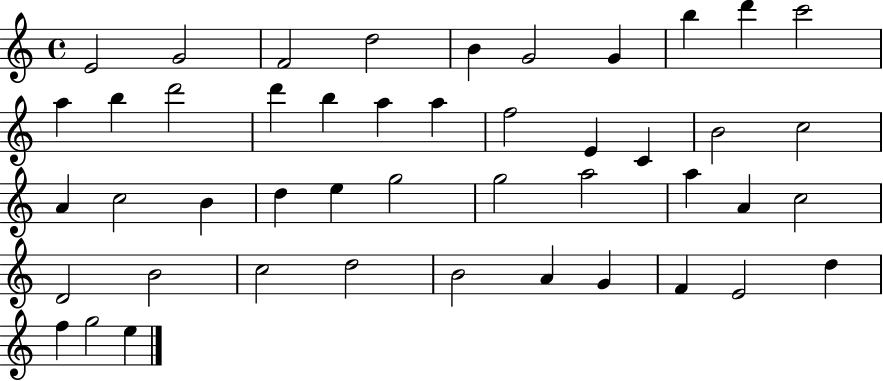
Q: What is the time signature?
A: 4/4